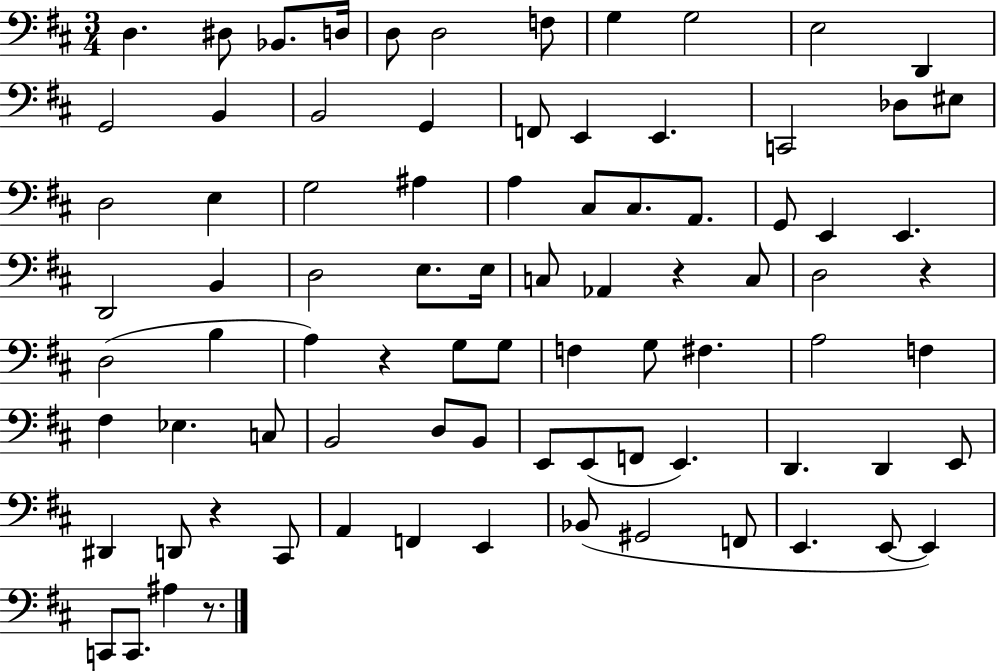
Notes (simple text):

D3/q. D#3/e Bb2/e. D3/s D3/e D3/h F3/e G3/q G3/h E3/h D2/q G2/h B2/q B2/h G2/q F2/e E2/q E2/q. C2/h Db3/e E#3/e D3/h E3/q G3/h A#3/q A3/q C#3/e C#3/e. A2/e. G2/e E2/q E2/q. D2/h B2/q D3/h E3/e. E3/s C3/e Ab2/q R/q C3/e D3/h R/q D3/h B3/q A3/q R/q G3/e G3/e F3/q G3/e F#3/q. A3/h F3/q F#3/q Eb3/q. C3/e B2/h D3/e B2/e E2/e E2/e F2/e E2/q. D2/q. D2/q E2/e D#2/q D2/e R/q C#2/e A2/q F2/q E2/q Bb2/e G#2/h F2/e E2/q. E2/e E2/q C2/e C2/e. A#3/q R/e.